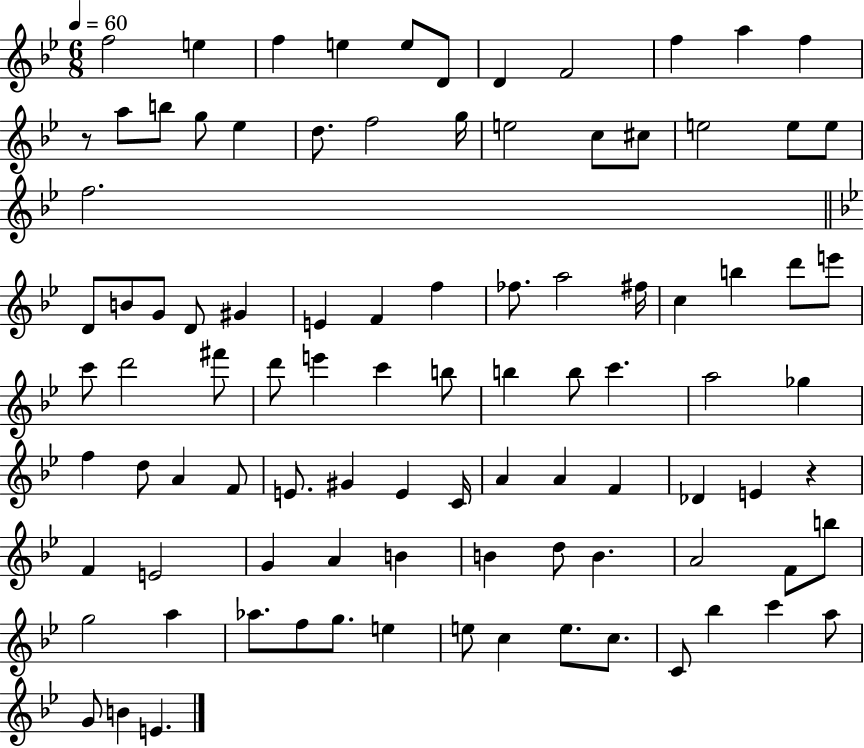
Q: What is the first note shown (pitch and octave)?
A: F5